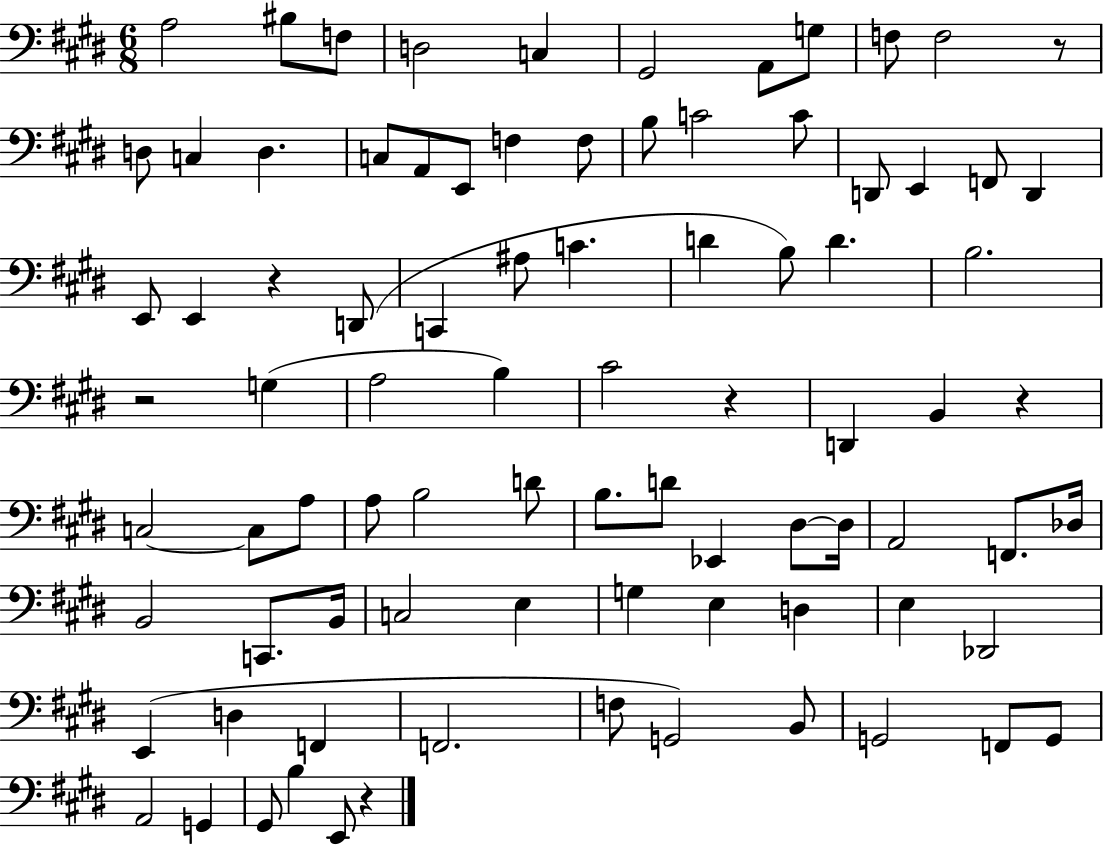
{
  \clef bass
  \numericTimeSignature
  \time 6/8
  \key e \major
  a2 bis8 f8 | d2 c4 | gis,2 a,8 g8 | f8 f2 r8 | \break d8 c4 d4. | c8 a,8 e,8 f4 f8 | b8 c'2 c'8 | d,8 e,4 f,8 d,4 | \break e,8 e,4 r4 d,8( | c,4 ais8 c'4. | d'4 b8) d'4. | b2. | \break r2 g4( | a2 b4) | cis'2 r4 | d,4 b,4 r4 | \break c2~ c8 a8 | a8 b2 d'8 | b8. d'8 ees,4 dis8~ dis16 | a,2 f,8. des16 | \break b,2 c,8. b,16 | c2 e4 | g4 e4 d4 | e4 des,2 | \break e,4( d4 f,4 | f,2. | f8 g,2) b,8 | g,2 f,8 g,8 | \break a,2 g,4 | gis,8 b4 e,8 r4 | \bar "|."
}